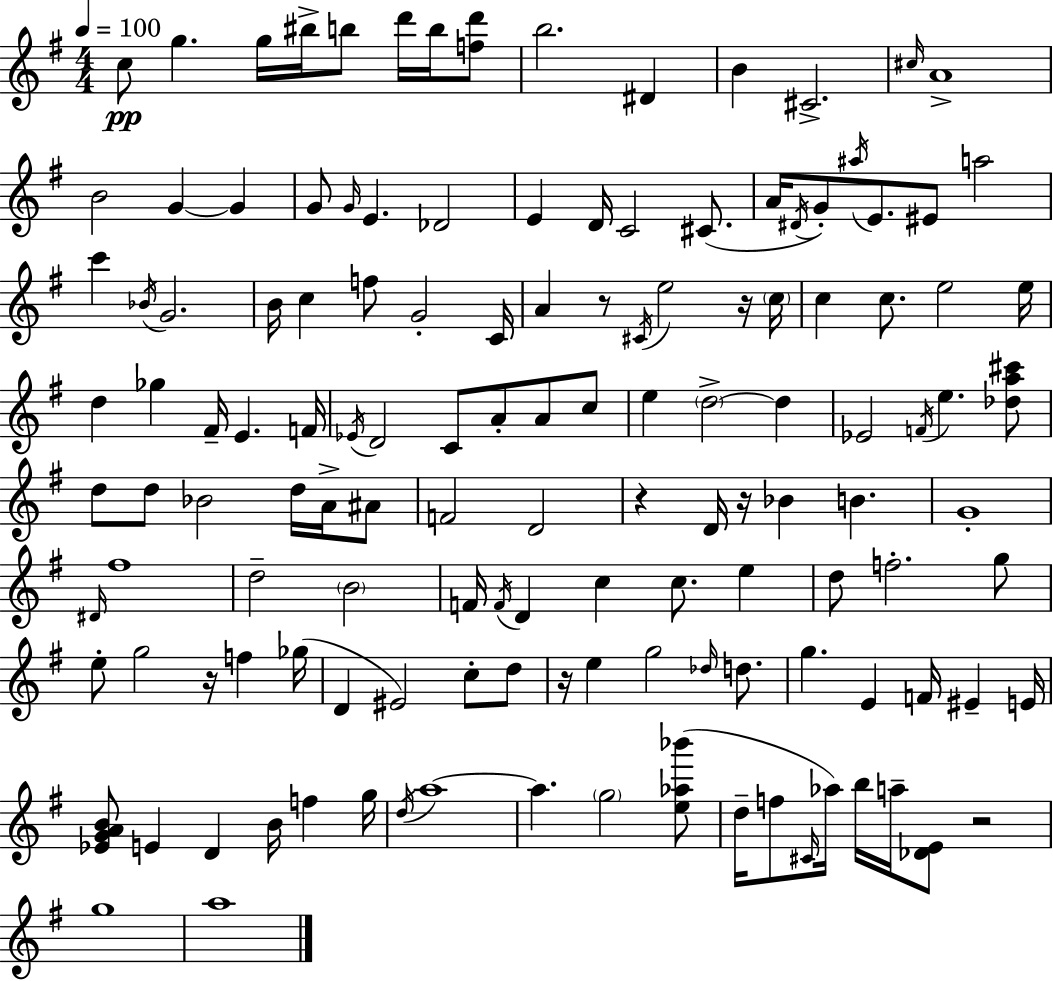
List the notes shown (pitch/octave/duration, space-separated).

C5/e G5/q. G5/s B#5/s B5/e D6/s B5/s [F5,D6]/e B5/h. D#4/q B4/q C#4/h. {C#5/s} A4/w B4/h G4/q G4/q G4/e {G4/s} E4/q. Db4/h E4/q D4/s C4/h C#4/e. A4/s {D#4/s} G4/e {A#5/s} E4/e. E#4/e A5/h C6/q {Bb4/s} G4/h. B4/s C5/q F5/e G4/h C4/s A4/q R/e {C#4/s} E5/h R/s C5/s C5/q C5/e. E5/h E5/s D5/q Gb5/q F#4/s E4/q. F4/s {Eb4/s} D4/h C4/e A4/e A4/e C5/e E5/q D5/h D5/q Eb4/h {F4/s} E5/q. [Db5,A5,C#6]/e D5/e D5/e Bb4/h D5/s A4/s A#4/e F4/h D4/h R/q D4/s R/s Bb4/q B4/q. G4/w {D#4/s} F#5/w D5/h B4/h F4/s {F4/s} D4/q C5/q C5/e. E5/q D5/e F5/h. G5/e E5/e G5/h R/s F5/q Gb5/s D4/q E#4/h C5/e D5/e R/s E5/q G5/h {Db5/s} D5/e. G5/q. E4/q F4/s E#4/q E4/s [Eb4,G4,A4,B4]/e E4/q D4/q B4/s F5/q G5/s {D5/s} A5/w A5/q. G5/h [E5,Ab5,Bb6]/e D5/s F5/e {C#4/s} Ab5/s B5/s A5/s [Db4,E4]/e R/h G5/w A5/w